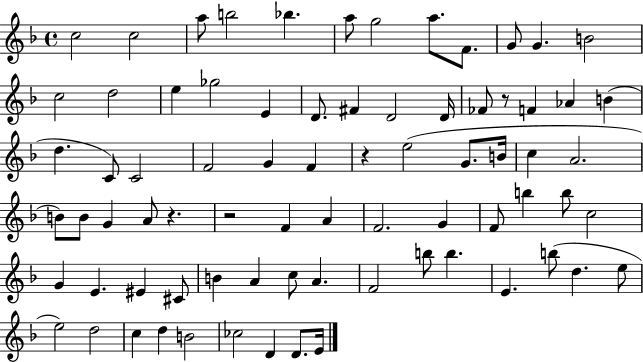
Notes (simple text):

C5/h C5/h A5/e B5/h Bb5/q. A5/e G5/h A5/e. F4/e. G4/e G4/q. B4/h C5/h D5/h E5/q Gb5/h E4/q D4/e. F#4/q D4/h D4/s Fb4/e R/e F4/q Ab4/q B4/q D5/q. C4/e C4/h F4/h G4/q F4/q R/q E5/h G4/e. B4/s C5/q A4/h. B4/e B4/e G4/q A4/e R/q. R/h F4/q A4/q F4/h. G4/q F4/e B5/q B5/e C5/h G4/q E4/q. E#4/q C#4/e B4/q A4/q C5/e A4/q. F4/h B5/e B5/q. E4/q. B5/e D5/q. E5/e E5/h D5/h C5/q D5/q B4/h Cb5/h D4/q D4/e. E4/s